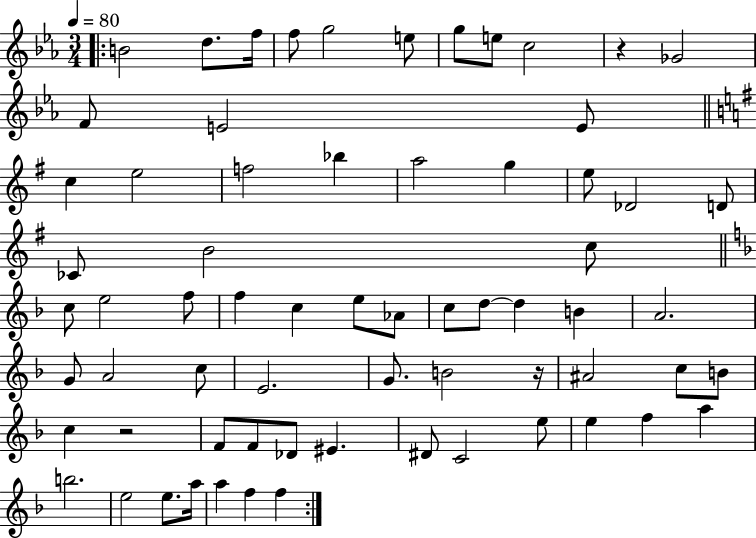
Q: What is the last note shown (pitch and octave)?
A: F5